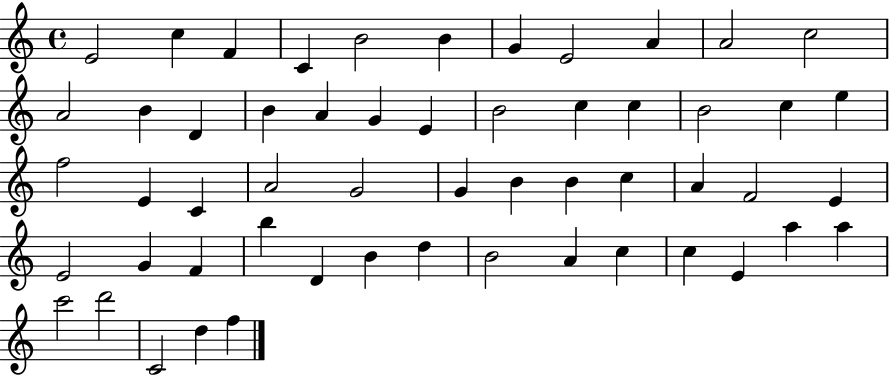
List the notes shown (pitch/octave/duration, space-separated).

E4/h C5/q F4/q C4/q B4/h B4/q G4/q E4/h A4/q A4/h C5/h A4/h B4/q D4/q B4/q A4/q G4/q E4/q B4/h C5/q C5/q B4/h C5/q E5/q F5/h E4/q C4/q A4/h G4/h G4/q B4/q B4/q C5/q A4/q F4/h E4/q E4/h G4/q F4/q B5/q D4/q B4/q D5/q B4/h A4/q C5/q C5/q E4/q A5/q A5/q C6/h D6/h C4/h D5/q F5/q